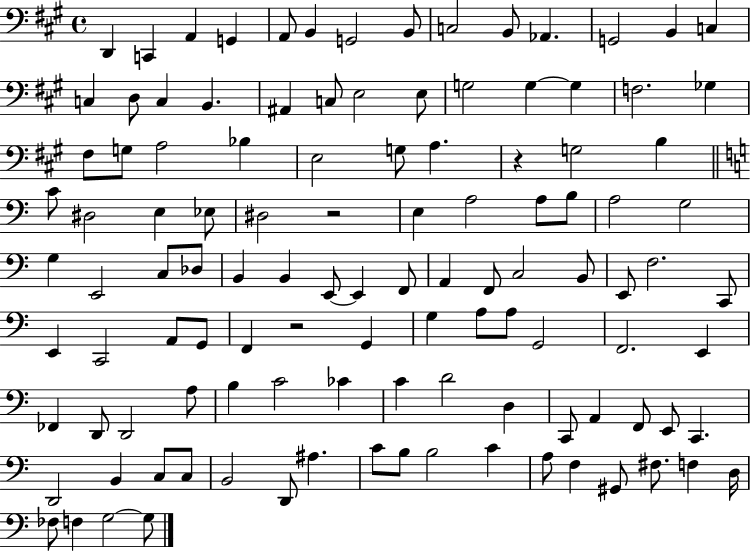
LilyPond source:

{
  \clef bass
  \time 4/4
  \defaultTimeSignature
  \key a \major
  d,4 c,4 a,4 g,4 | a,8 b,4 g,2 b,8 | c2 b,8 aes,4. | g,2 b,4 c4 | \break c4 d8 c4 b,4. | ais,4 c8 e2 e8 | g2 g4~ g4 | f2. ges4 | \break fis8 g8 a2 bes4 | e2 g8 a4. | r4 g2 b4 | \bar "||" \break \key a \minor c'8 dis2 e4 ees8 | dis2 r2 | e4 a2 a8 b8 | a2 g2 | \break g4 e,2 c8 des8 | b,4 b,4 e,8~ e,4 f,8 | a,4 f,8 c2 b,8 | e,8 f2. c,8 | \break e,4 c,2 a,8 g,8 | f,4 r2 g,4 | g4 a8 a8 g,2 | f,2. e,4 | \break fes,4 d,8 d,2 a8 | b4 c'2 ces'4 | c'4 d'2 d4 | c,8 a,4 f,8 e,8 c,4. | \break d,2 b,4 c8 c8 | b,2 d,8 ais4. | c'8 b8 b2 c'4 | a8 f4 gis,8 fis8. f4 d16 | \break fes8 f4 g2~ g8 | \bar "|."
}